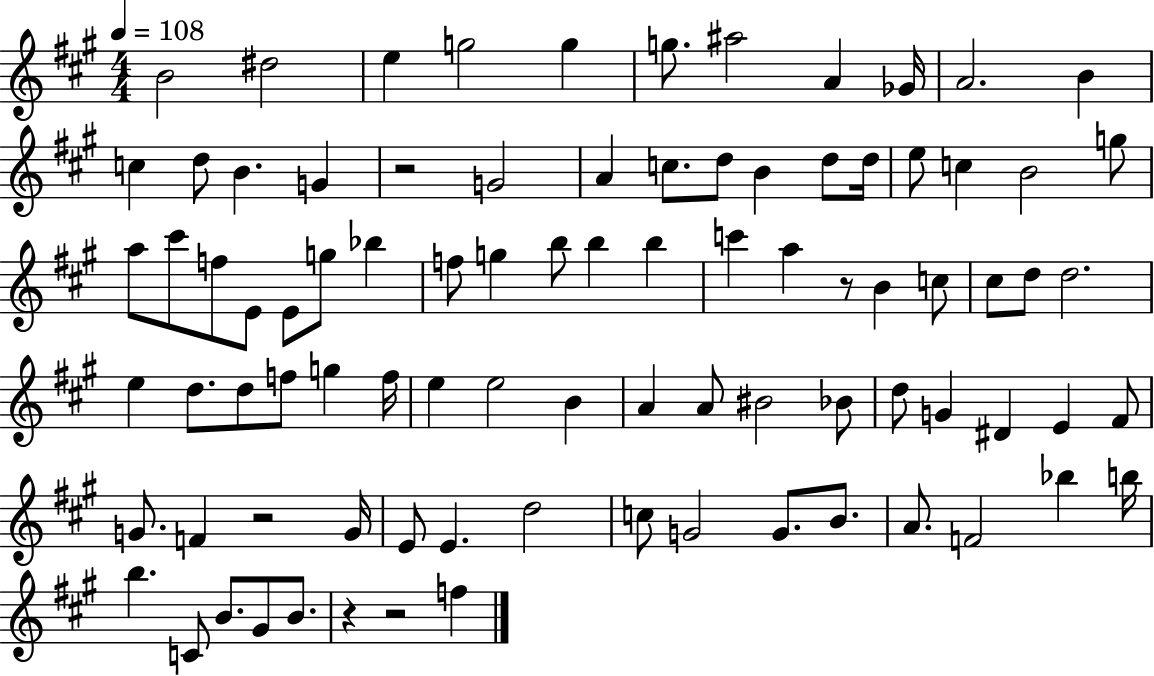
B4/h D#5/h E5/q G5/h G5/q G5/e. A#5/h A4/q Gb4/s A4/h. B4/q C5/q D5/e B4/q. G4/q R/h G4/h A4/q C5/e. D5/e B4/q D5/e D5/s E5/e C5/q B4/h G5/e A5/e C#6/e F5/e E4/e E4/e G5/e Bb5/q F5/e G5/q B5/e B5/q B5/q C6/q A5/q R/e B4/q C5/e C#5/e D5/e D5/h. E5/q D5/e. D5/e F5/e G5/q F5/s E5/q E5/h B4/q A4/q A4/e B#4/h Bb4/e D5/e G4/q D#4/q E4/q F#4/e G4/e. F4/q R/h G4/s E4/e E4/q. D5/h C5/e G4/h G4/e. B4/e. A4/e. F4/h Bb5/q B5/s B5/q. C4/e B4/e. G#4/e B4/e. R/q R/h F5/q